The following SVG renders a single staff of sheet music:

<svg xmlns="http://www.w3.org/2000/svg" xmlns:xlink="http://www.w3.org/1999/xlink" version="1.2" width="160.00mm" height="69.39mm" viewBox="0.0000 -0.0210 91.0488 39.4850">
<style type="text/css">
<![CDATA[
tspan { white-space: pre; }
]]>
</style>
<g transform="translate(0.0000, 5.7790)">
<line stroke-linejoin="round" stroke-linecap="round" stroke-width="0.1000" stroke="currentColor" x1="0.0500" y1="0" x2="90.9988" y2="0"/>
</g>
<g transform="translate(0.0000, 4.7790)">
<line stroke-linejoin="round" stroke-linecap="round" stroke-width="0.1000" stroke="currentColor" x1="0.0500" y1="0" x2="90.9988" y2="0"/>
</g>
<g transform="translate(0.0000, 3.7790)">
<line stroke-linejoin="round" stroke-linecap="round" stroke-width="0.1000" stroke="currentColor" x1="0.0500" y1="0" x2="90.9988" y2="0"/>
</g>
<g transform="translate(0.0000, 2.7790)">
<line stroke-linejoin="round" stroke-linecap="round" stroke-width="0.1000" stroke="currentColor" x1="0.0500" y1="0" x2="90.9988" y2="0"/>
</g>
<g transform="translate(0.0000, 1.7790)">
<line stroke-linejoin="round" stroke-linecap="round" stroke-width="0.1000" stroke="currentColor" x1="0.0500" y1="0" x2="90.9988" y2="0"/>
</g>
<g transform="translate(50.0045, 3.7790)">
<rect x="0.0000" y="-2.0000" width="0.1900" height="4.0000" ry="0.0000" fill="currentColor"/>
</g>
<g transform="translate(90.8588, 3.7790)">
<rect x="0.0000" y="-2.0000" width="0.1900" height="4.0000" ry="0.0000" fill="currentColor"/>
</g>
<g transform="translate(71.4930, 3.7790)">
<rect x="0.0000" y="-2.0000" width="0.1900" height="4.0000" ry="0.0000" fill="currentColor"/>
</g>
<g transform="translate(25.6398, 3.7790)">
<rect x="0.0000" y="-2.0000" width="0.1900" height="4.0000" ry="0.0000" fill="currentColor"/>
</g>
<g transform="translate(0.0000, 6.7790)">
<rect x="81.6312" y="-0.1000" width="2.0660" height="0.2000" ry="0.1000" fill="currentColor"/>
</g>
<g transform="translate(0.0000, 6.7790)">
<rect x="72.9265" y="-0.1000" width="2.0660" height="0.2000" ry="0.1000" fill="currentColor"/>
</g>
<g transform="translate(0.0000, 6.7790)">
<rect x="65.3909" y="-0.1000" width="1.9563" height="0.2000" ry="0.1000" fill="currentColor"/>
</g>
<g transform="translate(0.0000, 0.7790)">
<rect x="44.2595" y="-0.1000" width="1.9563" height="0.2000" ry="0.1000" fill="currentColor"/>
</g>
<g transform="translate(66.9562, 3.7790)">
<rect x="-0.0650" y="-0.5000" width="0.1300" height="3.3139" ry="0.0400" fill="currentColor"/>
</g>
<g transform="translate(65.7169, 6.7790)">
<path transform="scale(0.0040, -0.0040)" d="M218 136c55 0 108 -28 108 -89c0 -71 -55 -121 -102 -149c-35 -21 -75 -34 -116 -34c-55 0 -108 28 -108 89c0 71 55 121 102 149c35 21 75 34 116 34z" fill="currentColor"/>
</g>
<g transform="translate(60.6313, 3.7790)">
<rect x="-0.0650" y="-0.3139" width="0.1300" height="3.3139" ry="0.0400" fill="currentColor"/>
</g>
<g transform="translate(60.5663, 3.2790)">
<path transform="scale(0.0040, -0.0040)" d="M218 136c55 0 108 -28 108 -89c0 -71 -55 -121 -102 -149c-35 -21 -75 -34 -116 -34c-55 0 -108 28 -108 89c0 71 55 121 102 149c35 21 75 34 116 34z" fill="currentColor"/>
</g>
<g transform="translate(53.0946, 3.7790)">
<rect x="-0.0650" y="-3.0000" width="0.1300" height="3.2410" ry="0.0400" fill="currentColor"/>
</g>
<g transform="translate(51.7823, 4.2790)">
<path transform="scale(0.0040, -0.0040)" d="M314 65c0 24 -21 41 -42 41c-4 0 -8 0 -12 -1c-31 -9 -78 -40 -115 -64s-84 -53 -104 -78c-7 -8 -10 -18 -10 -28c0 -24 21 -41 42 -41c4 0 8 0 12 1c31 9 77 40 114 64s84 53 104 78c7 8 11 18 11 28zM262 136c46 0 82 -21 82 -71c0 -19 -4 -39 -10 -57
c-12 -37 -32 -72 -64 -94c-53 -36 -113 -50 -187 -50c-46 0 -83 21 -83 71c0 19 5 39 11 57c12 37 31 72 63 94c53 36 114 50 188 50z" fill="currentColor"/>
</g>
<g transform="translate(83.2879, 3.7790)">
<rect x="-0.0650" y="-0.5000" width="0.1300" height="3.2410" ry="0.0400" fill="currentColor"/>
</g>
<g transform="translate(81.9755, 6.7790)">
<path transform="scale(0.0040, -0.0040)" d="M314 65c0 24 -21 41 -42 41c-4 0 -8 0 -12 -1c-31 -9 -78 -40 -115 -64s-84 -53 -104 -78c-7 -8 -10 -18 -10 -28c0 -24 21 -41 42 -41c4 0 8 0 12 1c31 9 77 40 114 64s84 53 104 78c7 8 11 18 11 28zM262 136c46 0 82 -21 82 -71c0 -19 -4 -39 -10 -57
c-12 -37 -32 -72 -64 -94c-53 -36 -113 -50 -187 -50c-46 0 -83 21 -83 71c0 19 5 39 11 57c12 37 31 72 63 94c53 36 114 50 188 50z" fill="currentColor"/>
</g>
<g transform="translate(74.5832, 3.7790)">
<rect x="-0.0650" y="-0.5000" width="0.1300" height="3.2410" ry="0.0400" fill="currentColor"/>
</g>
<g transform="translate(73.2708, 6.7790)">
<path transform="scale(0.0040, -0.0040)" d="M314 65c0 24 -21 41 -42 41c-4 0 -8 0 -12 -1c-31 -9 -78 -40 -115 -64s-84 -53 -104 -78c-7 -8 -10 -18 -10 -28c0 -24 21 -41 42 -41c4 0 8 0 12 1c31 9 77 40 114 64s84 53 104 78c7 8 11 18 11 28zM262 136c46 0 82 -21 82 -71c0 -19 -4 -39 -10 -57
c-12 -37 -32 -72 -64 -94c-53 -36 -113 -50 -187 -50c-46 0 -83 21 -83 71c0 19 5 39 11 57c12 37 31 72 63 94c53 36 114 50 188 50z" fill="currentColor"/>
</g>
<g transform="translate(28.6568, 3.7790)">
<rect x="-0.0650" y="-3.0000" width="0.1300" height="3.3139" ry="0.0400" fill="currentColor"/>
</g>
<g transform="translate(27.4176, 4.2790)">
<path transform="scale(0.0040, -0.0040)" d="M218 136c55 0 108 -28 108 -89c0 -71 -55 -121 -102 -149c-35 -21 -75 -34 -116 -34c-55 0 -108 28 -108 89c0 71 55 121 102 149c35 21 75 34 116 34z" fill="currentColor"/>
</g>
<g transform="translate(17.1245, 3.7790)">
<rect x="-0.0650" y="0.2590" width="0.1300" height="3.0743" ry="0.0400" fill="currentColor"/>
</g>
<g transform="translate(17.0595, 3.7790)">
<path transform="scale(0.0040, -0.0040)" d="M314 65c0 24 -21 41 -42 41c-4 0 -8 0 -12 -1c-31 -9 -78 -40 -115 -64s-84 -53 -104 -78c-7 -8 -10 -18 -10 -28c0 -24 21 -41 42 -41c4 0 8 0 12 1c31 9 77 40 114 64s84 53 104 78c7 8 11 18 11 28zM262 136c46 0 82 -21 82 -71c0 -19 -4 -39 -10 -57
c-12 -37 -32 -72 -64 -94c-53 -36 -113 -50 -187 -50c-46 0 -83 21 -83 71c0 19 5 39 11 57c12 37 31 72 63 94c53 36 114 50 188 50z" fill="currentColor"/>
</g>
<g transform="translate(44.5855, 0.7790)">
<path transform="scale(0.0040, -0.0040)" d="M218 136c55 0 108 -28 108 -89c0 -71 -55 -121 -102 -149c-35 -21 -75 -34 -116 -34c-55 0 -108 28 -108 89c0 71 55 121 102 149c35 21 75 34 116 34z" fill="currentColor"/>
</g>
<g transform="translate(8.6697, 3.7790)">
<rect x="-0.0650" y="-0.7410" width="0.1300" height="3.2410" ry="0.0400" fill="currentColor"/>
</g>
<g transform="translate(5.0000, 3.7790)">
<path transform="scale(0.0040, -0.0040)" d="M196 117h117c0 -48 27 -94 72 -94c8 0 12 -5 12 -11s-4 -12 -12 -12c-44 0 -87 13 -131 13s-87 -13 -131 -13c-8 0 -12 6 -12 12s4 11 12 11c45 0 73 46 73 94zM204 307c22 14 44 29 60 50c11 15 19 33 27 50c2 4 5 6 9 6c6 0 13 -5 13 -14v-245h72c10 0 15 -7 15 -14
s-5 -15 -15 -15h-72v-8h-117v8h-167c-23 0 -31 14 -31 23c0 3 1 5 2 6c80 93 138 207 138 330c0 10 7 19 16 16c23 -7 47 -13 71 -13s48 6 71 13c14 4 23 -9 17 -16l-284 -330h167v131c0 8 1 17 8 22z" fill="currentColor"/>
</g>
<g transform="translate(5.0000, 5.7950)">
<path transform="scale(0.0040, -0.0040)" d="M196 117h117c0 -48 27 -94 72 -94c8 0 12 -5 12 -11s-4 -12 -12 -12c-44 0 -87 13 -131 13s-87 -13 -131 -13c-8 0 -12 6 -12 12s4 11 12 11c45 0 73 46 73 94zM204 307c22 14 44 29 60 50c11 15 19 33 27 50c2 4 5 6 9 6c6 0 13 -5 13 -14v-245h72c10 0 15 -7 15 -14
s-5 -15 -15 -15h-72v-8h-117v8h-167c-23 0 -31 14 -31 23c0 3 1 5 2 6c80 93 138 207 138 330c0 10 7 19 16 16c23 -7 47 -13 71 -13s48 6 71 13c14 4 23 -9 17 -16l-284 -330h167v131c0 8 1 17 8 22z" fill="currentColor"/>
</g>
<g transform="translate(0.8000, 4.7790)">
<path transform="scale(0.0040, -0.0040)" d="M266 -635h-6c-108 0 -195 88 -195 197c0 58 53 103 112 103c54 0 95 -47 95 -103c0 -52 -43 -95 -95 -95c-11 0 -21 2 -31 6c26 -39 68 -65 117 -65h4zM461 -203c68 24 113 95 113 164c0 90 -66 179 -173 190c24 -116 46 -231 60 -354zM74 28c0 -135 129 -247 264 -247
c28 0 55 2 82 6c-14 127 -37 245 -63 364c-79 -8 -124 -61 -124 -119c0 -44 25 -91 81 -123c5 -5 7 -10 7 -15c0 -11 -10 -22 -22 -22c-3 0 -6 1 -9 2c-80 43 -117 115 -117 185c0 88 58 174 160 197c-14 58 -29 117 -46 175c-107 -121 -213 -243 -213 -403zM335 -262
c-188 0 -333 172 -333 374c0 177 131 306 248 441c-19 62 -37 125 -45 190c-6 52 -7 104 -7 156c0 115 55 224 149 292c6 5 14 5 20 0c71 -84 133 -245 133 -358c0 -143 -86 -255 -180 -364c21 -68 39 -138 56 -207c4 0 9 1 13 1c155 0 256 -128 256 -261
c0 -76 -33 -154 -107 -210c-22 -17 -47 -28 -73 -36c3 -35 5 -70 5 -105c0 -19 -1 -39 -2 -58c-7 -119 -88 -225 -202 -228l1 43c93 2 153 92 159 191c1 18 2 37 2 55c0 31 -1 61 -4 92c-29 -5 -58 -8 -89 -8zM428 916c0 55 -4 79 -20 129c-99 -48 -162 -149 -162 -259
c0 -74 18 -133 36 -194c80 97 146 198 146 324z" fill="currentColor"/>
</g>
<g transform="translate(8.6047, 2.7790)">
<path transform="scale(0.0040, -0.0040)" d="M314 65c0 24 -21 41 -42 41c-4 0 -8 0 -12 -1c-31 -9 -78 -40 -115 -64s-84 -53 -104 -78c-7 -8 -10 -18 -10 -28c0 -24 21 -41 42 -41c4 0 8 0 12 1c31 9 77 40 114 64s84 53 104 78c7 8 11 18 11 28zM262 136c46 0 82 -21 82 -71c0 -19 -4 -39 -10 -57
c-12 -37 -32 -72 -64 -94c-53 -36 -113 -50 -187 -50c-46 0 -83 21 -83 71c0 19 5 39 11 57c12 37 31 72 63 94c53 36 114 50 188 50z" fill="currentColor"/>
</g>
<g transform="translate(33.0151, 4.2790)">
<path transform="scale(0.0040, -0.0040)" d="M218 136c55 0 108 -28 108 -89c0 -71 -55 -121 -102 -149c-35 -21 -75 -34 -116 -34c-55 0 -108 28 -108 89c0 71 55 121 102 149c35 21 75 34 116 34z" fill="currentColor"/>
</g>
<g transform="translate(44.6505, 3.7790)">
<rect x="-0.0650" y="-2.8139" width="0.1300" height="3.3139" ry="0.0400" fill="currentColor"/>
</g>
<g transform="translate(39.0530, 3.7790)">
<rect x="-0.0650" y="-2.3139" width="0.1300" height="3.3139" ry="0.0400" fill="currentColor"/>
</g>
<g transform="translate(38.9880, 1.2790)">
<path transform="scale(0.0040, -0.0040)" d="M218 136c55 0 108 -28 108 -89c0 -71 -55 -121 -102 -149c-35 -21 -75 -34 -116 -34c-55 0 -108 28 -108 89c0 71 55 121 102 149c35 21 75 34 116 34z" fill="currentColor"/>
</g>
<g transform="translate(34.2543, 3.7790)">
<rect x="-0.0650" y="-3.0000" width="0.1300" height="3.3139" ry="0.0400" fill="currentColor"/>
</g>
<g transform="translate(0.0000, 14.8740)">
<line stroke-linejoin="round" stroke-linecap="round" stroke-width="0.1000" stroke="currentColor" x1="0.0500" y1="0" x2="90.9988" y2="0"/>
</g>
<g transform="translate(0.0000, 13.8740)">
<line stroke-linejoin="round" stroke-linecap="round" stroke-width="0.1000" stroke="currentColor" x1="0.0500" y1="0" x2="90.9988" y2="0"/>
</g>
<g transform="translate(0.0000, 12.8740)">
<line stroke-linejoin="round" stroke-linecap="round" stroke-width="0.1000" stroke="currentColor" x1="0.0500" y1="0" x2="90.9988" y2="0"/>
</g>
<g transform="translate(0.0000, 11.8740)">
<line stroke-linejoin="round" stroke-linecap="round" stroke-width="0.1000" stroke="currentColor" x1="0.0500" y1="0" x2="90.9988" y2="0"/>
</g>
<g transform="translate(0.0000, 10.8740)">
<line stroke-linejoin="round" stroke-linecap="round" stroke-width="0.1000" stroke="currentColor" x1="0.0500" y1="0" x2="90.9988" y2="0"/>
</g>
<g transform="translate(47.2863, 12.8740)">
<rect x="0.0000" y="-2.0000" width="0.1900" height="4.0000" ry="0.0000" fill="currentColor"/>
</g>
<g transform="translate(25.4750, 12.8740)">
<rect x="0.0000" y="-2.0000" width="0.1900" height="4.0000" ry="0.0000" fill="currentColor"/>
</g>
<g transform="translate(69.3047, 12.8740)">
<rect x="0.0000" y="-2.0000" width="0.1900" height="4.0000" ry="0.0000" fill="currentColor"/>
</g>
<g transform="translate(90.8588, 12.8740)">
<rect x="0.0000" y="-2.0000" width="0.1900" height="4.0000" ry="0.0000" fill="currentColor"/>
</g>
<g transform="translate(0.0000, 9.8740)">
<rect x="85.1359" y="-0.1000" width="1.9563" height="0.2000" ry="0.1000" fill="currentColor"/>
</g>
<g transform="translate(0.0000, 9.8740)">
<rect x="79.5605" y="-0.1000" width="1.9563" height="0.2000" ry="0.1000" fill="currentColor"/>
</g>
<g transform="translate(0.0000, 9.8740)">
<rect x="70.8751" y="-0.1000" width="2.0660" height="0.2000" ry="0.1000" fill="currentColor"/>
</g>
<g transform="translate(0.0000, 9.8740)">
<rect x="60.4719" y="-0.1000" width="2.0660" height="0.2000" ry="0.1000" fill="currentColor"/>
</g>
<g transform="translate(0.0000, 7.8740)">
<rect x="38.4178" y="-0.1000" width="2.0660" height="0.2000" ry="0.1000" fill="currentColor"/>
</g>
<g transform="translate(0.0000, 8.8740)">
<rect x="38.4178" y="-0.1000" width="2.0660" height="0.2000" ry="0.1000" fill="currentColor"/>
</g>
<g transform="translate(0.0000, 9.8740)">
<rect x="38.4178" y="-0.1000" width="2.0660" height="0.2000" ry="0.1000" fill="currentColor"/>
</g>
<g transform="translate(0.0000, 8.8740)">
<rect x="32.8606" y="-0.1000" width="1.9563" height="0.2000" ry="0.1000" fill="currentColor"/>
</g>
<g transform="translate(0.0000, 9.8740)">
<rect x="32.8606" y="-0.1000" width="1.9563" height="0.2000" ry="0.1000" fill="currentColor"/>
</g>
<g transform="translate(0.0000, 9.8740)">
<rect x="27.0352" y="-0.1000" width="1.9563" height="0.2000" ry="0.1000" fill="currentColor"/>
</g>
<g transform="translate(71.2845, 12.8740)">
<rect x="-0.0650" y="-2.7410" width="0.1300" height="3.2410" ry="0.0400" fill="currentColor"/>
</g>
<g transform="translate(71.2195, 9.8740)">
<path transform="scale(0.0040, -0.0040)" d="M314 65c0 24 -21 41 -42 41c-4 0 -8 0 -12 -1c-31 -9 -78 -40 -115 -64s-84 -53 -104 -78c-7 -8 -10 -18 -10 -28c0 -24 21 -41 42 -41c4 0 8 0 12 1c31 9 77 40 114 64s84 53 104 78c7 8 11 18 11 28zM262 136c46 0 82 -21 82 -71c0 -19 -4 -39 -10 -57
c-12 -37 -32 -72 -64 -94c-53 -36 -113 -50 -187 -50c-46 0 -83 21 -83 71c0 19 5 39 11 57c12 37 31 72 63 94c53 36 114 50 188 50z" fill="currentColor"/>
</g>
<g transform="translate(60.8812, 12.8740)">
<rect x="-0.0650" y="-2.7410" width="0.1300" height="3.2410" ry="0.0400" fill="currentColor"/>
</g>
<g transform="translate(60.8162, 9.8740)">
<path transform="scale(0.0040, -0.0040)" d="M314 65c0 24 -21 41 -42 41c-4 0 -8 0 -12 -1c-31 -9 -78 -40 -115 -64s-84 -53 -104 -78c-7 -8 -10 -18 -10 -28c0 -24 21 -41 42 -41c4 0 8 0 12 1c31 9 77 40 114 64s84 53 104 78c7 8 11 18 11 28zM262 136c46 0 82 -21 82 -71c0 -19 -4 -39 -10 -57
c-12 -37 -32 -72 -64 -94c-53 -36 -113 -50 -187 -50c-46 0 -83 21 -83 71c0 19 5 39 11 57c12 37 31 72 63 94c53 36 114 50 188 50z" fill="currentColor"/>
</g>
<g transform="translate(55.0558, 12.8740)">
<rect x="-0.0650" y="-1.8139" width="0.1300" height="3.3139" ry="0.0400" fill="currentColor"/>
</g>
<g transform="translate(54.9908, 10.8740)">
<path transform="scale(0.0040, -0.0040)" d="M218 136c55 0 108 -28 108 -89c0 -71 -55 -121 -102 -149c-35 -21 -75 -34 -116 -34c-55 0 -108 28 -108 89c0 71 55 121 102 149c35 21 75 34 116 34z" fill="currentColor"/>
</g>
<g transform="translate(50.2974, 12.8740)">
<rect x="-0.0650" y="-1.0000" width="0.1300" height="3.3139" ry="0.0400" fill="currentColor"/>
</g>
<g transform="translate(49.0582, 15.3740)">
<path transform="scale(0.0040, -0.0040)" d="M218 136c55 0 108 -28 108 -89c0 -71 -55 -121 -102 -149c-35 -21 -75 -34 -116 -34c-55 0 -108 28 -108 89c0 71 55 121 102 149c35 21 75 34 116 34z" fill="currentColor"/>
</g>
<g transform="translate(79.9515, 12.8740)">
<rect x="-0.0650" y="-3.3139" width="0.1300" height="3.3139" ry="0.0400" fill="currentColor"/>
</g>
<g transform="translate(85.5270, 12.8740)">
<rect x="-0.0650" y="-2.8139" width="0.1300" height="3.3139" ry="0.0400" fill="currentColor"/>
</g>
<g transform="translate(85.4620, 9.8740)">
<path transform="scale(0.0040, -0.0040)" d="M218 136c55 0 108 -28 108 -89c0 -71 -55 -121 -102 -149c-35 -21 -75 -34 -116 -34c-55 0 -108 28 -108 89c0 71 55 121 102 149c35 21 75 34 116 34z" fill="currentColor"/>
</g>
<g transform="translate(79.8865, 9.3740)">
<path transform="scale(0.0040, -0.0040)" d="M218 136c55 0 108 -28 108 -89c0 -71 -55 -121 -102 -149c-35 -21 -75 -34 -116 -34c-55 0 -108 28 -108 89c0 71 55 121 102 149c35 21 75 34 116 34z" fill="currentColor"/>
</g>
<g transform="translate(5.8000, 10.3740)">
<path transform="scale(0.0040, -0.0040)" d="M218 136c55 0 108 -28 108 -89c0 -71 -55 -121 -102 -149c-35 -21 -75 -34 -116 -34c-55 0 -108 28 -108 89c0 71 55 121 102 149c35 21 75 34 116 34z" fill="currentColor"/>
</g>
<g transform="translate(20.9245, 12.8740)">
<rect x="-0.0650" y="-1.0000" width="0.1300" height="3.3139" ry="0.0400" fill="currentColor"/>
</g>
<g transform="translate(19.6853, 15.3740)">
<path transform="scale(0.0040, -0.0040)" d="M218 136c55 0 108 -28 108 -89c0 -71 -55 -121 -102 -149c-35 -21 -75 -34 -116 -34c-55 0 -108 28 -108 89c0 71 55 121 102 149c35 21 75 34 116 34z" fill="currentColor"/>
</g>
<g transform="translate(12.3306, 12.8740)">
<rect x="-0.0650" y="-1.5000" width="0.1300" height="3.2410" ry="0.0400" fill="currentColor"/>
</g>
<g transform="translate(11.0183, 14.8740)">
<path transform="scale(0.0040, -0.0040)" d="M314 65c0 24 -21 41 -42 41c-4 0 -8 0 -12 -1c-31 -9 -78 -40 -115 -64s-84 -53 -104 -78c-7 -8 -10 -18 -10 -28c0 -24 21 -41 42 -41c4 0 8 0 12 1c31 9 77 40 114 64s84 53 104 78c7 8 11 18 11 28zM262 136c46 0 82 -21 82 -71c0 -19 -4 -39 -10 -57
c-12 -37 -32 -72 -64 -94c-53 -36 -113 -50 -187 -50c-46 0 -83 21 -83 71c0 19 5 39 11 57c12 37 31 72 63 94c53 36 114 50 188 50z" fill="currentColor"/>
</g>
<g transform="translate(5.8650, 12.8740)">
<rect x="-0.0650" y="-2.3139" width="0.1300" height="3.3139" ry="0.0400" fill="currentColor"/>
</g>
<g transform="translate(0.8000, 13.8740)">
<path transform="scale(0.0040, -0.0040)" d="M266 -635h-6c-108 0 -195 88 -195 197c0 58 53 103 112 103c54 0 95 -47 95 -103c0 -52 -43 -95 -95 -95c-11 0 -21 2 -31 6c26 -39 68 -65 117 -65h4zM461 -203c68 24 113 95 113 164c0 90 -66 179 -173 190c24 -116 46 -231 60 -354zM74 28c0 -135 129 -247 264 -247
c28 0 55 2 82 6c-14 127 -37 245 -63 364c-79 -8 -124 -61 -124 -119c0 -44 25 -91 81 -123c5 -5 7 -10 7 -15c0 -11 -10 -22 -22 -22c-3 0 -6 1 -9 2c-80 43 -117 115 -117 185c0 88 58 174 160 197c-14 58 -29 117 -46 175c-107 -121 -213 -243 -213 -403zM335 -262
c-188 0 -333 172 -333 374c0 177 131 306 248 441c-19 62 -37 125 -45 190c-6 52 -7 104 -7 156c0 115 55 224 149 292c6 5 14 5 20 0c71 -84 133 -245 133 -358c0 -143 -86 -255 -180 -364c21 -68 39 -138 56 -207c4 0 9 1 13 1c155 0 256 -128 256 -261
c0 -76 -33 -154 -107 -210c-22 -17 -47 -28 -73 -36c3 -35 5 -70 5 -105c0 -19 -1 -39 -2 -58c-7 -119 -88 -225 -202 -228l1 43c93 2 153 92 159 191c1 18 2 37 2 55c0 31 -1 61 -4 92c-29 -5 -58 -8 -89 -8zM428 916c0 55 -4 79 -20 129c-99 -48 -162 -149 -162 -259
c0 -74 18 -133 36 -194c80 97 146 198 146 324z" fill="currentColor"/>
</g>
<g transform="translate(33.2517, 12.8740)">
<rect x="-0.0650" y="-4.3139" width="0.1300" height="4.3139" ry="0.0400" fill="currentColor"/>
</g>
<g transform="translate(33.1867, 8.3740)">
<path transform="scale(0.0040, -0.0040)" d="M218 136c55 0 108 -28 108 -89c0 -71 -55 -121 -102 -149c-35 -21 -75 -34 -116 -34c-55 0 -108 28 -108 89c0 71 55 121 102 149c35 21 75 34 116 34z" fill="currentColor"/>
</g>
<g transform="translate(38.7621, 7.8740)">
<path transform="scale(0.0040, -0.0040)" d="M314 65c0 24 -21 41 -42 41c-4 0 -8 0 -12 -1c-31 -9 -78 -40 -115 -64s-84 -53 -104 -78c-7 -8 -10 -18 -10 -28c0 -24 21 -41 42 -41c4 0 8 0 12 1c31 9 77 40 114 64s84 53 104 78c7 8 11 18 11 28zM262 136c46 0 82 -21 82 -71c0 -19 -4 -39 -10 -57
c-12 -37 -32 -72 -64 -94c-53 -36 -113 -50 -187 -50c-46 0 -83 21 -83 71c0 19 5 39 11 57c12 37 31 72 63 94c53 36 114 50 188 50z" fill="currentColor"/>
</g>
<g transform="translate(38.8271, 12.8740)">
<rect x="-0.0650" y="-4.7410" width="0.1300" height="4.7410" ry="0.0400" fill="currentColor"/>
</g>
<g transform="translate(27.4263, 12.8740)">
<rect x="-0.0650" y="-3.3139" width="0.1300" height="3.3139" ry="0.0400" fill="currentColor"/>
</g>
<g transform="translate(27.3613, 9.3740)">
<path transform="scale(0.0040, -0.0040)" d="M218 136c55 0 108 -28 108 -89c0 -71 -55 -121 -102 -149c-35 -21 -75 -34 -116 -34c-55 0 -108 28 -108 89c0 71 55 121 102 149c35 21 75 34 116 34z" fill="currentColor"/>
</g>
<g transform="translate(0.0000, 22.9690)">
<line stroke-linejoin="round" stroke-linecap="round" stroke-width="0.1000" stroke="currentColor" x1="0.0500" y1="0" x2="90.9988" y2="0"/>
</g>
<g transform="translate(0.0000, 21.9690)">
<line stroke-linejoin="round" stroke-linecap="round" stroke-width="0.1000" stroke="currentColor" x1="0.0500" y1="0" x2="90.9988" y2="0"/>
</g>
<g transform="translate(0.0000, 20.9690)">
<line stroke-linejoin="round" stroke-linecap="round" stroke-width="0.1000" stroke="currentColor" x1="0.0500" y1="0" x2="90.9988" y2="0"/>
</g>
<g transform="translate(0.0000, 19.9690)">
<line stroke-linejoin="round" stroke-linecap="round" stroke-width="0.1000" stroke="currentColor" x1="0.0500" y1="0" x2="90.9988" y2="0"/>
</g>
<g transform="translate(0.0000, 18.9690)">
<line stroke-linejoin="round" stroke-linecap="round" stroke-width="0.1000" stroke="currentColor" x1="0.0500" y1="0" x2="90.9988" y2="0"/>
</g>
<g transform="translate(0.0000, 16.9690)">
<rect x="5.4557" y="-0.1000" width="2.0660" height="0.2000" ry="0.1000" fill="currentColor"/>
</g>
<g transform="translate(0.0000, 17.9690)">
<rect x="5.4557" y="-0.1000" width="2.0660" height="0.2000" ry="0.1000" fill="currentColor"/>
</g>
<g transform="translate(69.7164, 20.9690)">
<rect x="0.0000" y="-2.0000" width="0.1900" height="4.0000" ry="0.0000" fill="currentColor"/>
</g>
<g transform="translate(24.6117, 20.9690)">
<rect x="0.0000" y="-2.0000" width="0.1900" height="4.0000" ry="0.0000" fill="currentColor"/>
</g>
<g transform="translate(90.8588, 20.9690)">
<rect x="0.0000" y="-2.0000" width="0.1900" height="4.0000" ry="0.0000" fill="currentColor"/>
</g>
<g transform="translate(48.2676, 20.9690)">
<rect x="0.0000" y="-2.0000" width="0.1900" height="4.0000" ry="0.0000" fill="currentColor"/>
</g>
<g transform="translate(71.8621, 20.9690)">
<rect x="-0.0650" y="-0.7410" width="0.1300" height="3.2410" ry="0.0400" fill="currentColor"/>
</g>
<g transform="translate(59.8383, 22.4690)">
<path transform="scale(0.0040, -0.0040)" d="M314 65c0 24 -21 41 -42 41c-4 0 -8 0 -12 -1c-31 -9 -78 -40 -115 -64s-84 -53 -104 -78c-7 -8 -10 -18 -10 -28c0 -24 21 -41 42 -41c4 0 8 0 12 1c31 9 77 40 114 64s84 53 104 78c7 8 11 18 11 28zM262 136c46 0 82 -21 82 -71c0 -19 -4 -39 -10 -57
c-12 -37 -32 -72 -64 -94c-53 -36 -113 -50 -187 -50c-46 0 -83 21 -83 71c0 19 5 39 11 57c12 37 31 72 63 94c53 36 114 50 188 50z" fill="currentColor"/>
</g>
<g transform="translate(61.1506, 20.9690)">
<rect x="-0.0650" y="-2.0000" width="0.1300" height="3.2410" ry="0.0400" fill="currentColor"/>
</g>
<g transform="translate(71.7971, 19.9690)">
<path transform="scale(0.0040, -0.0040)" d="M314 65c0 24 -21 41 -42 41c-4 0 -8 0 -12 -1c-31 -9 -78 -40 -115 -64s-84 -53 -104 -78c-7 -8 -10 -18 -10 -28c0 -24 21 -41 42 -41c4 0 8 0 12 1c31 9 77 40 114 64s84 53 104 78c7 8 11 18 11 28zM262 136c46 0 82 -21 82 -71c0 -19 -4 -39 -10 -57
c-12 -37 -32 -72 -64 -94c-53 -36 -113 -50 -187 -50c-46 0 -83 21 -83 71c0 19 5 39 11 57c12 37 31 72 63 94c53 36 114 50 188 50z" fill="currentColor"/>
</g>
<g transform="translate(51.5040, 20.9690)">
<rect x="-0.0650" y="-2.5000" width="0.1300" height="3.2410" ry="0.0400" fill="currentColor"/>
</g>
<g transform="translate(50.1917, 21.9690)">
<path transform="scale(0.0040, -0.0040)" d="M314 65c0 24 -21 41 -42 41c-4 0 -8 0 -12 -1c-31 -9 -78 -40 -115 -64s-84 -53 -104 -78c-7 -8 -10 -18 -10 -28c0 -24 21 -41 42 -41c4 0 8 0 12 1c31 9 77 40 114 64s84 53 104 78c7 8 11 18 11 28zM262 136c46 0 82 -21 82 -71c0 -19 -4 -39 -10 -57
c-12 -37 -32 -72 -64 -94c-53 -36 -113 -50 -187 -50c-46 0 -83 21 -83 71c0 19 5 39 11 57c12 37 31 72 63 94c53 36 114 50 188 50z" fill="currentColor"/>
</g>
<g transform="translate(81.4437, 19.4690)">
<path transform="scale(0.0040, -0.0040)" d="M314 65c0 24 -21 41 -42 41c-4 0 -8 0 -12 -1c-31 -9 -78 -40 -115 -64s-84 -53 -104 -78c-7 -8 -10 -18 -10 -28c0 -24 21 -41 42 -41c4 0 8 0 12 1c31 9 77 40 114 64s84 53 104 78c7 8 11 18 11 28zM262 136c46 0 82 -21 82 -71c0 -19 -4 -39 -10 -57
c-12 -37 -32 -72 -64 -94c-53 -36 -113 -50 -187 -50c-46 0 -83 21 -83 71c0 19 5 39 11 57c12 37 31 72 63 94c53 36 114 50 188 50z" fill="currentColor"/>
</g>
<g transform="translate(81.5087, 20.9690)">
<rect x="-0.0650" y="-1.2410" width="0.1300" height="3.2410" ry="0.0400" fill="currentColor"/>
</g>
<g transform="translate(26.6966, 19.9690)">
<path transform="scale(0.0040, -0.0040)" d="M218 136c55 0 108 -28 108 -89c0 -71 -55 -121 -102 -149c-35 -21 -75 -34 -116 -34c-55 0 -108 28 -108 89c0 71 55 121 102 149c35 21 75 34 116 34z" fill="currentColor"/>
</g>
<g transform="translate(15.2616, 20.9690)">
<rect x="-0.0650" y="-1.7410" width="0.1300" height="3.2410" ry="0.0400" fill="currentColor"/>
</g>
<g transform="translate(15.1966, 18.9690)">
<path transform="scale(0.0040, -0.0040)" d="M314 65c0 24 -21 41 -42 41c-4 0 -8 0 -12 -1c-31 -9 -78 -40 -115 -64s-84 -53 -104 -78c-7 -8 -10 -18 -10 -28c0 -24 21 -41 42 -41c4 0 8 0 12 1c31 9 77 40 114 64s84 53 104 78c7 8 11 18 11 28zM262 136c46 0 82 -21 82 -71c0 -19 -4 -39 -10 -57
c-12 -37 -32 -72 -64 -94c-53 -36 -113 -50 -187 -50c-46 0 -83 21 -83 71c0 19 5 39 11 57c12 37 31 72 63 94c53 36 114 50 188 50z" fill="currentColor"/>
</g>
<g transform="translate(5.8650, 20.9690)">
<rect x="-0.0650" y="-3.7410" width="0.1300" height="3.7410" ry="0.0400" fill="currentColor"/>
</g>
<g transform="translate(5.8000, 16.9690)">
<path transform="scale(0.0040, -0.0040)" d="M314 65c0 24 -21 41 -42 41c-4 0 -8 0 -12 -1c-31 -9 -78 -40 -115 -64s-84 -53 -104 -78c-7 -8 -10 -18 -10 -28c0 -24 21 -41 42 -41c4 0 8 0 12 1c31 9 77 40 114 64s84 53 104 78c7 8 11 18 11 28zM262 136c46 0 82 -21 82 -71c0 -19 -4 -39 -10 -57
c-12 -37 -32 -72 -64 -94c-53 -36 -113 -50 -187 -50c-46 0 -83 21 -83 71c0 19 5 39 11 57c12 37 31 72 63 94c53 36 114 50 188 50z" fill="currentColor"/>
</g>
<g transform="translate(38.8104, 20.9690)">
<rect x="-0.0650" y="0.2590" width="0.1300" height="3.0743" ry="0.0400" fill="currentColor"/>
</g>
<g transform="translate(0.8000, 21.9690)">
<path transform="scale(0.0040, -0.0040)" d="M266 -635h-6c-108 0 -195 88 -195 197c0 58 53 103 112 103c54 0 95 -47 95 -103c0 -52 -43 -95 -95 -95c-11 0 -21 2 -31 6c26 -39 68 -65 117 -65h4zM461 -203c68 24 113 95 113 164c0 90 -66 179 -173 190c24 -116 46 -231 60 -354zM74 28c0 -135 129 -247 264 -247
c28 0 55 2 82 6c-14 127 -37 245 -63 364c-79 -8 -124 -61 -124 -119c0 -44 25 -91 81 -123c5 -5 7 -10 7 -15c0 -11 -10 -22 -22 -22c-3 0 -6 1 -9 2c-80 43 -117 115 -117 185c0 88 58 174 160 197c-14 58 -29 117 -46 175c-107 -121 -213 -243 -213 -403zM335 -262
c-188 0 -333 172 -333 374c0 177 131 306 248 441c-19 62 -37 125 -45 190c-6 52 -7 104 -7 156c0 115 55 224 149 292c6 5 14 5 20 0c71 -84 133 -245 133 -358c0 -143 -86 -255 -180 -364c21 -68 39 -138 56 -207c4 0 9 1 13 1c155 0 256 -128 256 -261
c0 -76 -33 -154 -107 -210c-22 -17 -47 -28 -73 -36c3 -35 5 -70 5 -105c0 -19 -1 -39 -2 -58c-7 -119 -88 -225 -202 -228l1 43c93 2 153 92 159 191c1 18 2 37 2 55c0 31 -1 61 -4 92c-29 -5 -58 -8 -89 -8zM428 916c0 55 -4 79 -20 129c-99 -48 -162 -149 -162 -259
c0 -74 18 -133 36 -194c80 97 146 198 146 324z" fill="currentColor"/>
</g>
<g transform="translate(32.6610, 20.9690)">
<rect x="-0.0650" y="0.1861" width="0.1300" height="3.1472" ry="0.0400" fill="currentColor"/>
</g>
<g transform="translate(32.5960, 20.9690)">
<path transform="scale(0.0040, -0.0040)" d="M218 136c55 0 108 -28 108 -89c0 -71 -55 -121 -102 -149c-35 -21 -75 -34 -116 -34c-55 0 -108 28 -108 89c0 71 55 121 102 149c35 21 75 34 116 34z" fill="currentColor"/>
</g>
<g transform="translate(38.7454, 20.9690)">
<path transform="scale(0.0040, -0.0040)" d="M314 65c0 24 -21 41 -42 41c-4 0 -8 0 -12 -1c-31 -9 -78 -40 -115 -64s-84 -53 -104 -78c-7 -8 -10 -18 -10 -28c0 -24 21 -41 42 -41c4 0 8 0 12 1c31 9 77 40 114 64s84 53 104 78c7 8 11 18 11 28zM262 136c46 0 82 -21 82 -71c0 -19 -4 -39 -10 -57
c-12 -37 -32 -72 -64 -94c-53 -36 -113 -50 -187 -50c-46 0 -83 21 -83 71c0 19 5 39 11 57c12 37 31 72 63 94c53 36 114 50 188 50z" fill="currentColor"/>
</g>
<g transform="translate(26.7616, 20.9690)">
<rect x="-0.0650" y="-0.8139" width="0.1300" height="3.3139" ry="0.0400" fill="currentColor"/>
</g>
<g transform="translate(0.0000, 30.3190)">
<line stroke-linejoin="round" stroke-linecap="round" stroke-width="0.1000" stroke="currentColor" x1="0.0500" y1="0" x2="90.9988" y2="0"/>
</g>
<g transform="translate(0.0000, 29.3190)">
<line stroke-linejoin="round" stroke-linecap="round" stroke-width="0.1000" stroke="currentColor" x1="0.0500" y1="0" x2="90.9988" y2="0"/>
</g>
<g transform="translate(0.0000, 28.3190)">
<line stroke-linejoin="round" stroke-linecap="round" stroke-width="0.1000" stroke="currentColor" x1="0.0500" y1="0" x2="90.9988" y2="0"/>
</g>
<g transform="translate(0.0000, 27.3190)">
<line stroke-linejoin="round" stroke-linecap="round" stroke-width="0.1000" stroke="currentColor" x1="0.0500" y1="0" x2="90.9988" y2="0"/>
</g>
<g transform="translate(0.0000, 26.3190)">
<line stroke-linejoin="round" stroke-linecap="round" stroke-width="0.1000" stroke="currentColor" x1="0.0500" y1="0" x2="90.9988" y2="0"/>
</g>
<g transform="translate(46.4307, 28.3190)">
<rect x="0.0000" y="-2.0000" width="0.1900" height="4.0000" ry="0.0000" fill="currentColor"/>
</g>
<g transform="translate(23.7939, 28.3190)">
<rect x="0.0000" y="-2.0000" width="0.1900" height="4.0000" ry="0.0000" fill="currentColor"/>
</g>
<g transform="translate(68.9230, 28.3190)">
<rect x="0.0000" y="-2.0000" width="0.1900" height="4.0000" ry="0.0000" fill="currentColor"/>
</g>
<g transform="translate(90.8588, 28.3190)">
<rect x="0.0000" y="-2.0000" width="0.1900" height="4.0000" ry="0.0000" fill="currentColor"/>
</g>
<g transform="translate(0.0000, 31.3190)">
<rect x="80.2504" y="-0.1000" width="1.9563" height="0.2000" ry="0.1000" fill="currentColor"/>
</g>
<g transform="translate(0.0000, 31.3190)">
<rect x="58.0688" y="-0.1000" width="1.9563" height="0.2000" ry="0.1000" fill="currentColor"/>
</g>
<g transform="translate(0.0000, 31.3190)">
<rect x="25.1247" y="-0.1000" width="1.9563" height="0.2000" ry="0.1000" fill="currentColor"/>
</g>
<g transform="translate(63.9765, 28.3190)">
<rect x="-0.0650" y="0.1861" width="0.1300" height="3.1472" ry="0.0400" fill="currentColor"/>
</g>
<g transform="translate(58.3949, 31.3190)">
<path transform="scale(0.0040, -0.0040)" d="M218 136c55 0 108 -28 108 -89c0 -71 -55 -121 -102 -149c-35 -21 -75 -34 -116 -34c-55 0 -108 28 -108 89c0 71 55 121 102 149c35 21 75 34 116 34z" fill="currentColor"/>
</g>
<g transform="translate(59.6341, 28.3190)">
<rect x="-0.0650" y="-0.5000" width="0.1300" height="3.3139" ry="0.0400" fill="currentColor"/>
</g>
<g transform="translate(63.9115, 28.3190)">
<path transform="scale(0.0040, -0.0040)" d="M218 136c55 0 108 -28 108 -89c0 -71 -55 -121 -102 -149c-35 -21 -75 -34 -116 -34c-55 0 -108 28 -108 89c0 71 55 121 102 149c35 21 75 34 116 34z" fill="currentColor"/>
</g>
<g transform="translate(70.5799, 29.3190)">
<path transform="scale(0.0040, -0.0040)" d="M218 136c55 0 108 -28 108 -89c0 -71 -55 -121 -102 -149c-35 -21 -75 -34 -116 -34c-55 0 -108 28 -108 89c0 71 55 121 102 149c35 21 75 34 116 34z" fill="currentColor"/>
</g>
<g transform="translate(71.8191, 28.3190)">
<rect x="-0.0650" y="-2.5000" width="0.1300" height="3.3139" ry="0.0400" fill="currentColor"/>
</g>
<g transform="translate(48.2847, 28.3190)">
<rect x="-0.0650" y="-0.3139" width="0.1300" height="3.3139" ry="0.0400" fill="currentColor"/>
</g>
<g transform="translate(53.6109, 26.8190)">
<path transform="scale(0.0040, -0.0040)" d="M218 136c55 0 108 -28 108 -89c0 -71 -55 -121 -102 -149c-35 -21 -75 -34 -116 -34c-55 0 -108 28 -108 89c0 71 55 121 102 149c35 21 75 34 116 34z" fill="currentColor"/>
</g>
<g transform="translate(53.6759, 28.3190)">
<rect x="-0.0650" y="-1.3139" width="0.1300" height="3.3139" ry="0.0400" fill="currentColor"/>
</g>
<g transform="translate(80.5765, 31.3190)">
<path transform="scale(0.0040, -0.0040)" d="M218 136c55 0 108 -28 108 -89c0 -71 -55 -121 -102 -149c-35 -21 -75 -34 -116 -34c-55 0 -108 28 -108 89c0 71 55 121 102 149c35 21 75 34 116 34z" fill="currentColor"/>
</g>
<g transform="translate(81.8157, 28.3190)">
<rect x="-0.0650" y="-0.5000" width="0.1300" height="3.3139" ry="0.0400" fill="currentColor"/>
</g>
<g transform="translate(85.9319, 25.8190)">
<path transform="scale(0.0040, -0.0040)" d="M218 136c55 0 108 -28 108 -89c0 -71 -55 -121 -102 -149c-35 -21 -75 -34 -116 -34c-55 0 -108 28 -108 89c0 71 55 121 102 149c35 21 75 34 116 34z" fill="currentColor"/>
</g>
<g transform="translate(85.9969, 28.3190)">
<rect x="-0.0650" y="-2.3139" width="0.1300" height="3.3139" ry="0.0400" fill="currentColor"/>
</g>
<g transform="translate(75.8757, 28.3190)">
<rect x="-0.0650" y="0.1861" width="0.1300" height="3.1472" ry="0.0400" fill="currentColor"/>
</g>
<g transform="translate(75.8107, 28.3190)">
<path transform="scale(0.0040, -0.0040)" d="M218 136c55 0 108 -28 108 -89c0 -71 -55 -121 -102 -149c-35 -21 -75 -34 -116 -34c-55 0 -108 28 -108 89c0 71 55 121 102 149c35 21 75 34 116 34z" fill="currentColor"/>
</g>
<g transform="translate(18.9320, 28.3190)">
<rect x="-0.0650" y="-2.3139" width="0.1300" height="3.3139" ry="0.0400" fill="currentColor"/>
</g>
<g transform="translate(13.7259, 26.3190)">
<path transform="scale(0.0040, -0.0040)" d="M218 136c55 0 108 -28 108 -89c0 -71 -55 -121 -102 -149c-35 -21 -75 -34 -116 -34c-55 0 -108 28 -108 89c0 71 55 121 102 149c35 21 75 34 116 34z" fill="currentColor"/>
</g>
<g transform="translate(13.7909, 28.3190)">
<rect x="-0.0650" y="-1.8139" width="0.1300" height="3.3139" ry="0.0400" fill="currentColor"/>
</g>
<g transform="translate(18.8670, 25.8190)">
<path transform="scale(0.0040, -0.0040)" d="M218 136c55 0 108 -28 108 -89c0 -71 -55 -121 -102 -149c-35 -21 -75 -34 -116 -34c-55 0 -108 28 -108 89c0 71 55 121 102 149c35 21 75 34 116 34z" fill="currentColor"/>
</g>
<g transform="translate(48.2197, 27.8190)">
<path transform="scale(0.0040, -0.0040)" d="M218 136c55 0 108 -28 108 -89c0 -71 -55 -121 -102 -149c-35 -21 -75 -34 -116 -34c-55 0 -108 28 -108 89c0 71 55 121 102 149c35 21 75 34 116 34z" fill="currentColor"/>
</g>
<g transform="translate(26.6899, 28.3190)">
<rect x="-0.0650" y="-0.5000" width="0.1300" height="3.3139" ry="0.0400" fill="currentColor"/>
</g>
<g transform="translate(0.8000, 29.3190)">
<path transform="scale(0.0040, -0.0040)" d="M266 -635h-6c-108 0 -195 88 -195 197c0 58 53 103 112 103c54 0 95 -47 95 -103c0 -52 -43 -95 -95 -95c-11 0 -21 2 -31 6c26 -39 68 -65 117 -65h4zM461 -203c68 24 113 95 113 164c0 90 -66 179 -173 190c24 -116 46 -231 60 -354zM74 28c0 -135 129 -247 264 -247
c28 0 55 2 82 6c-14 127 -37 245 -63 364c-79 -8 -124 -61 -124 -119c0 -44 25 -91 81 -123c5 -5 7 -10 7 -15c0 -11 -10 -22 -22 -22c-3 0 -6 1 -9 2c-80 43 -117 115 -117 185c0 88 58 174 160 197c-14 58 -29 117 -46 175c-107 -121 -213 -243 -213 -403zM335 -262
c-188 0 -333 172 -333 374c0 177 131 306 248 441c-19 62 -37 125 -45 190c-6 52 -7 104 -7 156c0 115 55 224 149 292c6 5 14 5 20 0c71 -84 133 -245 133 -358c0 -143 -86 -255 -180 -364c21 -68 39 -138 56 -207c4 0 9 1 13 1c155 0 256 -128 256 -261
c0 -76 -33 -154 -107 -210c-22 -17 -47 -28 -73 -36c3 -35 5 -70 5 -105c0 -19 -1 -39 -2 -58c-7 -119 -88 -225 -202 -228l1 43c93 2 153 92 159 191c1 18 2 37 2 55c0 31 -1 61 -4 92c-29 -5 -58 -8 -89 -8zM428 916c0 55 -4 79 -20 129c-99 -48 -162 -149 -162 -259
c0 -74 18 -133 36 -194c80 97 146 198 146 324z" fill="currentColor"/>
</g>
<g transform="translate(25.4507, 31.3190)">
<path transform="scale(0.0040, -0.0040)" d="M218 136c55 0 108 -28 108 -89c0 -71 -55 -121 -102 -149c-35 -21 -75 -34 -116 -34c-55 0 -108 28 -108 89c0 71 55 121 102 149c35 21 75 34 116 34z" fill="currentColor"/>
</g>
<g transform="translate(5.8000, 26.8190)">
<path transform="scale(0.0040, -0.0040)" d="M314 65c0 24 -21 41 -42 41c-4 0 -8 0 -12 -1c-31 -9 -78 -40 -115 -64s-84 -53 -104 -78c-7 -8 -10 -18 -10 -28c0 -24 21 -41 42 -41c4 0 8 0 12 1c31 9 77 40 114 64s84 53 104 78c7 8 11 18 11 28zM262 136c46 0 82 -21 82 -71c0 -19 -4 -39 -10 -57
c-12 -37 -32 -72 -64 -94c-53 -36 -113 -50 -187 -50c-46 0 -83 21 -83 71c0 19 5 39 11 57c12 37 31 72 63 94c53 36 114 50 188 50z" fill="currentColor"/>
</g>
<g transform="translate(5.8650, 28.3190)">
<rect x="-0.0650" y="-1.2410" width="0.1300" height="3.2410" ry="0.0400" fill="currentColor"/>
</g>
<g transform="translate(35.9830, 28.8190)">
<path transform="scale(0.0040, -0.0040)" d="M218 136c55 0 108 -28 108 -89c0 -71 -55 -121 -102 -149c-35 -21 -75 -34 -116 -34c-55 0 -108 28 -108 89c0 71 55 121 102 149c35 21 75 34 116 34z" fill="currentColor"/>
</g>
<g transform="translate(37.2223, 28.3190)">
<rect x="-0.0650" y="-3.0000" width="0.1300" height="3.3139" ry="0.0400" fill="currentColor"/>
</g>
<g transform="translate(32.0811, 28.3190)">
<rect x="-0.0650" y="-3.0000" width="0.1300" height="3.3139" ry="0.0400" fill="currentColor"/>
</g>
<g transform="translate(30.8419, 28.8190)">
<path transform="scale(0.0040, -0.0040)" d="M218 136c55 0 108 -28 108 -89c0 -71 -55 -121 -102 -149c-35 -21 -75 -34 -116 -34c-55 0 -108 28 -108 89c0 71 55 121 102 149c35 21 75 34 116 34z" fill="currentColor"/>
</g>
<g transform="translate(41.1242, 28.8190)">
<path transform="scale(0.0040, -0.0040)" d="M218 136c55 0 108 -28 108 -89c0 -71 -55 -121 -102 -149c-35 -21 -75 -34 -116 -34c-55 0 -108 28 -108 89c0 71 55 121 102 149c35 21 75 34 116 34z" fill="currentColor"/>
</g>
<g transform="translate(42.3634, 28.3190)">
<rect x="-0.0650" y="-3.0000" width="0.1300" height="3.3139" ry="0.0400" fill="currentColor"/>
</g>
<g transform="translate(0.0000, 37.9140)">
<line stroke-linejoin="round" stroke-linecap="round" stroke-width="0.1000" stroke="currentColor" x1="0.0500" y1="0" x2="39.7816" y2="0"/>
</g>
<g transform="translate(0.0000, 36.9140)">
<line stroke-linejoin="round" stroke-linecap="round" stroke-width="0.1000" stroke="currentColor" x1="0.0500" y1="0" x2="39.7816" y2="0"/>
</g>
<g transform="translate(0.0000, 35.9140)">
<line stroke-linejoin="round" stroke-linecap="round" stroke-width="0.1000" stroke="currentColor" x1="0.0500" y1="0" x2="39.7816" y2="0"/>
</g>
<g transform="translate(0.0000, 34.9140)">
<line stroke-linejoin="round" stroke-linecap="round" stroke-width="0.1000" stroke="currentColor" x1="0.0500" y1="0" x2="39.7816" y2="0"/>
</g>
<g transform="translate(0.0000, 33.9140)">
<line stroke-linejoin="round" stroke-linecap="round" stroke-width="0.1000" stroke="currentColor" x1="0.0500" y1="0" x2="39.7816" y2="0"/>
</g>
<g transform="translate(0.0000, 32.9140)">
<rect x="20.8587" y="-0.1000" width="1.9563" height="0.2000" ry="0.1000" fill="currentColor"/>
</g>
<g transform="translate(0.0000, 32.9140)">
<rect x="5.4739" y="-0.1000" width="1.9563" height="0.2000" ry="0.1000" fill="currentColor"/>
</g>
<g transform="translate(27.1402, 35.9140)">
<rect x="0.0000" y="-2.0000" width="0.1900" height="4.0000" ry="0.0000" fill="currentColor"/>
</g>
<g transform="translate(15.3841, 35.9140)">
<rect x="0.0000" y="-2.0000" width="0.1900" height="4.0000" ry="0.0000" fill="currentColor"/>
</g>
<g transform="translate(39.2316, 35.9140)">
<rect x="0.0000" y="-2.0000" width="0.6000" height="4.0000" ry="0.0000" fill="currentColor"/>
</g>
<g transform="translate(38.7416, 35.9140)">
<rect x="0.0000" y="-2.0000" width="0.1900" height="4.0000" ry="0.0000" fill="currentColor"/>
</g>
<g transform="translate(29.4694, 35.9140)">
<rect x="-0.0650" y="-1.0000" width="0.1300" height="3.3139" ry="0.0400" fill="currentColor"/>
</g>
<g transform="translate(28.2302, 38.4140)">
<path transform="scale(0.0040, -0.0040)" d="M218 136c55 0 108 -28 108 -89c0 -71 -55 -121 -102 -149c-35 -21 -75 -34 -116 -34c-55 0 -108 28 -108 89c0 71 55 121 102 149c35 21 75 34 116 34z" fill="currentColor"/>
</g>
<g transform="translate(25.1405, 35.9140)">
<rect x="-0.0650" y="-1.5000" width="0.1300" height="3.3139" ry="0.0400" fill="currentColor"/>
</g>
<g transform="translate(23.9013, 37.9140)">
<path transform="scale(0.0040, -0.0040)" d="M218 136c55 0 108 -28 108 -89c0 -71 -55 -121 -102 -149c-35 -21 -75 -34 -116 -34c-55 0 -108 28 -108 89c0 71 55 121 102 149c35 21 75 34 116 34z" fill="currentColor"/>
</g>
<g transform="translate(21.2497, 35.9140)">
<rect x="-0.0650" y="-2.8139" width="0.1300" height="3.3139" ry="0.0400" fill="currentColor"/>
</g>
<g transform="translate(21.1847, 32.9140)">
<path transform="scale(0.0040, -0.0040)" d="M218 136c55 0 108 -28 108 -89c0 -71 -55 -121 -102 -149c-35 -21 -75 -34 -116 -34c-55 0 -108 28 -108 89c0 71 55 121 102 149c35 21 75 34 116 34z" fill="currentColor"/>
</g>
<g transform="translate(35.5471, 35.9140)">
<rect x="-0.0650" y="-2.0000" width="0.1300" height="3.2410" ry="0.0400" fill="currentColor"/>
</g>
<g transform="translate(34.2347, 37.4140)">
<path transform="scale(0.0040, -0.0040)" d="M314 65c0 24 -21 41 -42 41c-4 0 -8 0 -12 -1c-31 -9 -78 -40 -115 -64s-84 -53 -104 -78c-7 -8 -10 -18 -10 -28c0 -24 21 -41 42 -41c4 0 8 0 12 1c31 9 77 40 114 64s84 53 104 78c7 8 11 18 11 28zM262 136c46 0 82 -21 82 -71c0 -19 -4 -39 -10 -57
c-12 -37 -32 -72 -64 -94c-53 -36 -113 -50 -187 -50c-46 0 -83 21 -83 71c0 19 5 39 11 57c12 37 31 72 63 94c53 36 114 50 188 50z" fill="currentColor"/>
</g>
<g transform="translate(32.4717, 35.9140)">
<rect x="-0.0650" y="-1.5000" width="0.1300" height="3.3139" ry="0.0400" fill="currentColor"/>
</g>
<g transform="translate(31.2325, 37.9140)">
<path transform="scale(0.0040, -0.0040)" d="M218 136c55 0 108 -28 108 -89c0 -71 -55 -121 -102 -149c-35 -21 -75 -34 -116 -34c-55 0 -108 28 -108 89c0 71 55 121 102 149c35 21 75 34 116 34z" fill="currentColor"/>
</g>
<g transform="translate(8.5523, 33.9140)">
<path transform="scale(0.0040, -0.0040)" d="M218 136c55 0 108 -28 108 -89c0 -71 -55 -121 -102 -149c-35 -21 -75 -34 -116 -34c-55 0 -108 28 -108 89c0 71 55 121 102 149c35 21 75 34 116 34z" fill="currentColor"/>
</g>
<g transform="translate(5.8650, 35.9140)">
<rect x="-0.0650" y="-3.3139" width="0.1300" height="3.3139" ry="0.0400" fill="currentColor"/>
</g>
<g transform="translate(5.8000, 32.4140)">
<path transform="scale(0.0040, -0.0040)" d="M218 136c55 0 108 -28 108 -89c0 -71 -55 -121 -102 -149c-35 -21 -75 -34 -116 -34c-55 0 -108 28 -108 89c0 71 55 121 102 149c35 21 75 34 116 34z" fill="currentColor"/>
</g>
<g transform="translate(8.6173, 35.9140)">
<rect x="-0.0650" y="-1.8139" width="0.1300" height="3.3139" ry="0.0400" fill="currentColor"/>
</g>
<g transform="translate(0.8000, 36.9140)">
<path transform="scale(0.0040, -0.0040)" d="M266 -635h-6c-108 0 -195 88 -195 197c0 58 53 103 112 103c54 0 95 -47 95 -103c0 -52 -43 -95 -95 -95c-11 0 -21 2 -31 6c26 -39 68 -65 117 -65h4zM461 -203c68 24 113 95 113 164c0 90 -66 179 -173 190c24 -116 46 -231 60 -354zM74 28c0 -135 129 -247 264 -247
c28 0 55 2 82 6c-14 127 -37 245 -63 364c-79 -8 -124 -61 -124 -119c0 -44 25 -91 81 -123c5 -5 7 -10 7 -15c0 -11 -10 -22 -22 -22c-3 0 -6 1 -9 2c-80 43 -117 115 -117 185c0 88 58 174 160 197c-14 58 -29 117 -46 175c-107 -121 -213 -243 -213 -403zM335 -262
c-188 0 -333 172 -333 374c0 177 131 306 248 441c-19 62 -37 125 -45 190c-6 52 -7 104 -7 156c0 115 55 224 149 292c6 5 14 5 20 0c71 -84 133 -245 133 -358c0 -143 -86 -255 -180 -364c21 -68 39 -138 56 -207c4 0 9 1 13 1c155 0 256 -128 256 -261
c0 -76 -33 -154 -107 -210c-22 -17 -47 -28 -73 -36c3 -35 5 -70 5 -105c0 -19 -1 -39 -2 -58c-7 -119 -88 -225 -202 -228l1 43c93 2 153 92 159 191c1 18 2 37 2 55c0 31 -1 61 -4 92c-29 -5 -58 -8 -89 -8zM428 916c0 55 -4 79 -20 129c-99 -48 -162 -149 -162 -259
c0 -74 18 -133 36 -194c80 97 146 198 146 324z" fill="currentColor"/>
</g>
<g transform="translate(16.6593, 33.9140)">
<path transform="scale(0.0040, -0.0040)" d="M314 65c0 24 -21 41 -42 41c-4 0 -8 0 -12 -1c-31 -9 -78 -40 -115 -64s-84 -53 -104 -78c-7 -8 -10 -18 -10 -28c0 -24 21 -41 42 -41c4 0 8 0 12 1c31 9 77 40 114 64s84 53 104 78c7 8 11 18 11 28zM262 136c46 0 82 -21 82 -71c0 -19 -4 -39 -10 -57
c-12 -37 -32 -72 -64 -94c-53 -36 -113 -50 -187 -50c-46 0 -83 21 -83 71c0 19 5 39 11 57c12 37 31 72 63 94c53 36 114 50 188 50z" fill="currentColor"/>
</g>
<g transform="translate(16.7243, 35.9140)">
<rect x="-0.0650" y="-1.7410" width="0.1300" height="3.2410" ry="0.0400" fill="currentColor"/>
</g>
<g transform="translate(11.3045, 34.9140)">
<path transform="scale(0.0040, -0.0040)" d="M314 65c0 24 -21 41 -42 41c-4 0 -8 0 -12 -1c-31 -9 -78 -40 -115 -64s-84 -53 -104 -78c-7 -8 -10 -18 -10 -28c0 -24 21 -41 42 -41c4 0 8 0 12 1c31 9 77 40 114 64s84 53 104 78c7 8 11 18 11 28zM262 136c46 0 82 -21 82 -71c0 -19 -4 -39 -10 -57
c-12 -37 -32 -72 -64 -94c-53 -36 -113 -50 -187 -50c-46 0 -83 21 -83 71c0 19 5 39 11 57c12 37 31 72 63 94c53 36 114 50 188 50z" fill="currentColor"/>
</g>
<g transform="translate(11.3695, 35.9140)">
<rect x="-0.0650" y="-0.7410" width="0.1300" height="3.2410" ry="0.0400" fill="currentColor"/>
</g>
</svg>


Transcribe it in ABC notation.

X:1
T:
M:4/4
L:1/8
K:C
d4 B4 | A2 A2 g2 a2 | A4 c2 C2 | C4 C4 |
g2 E4 D2 | b2 d'2 e'4 | D2 f2 a4 | a4 b2 a2 |
c'4 f4 | d2 B2 B4 | G4 F4 | d4 e4 |
e4 f2 g2 | C2 A2 A2 A2 | c2 e2 C2 B2 | G2 B2 C2 g2 |
b2 f2 d4 | f4 a2 E2 | D2 E2 F4 |]